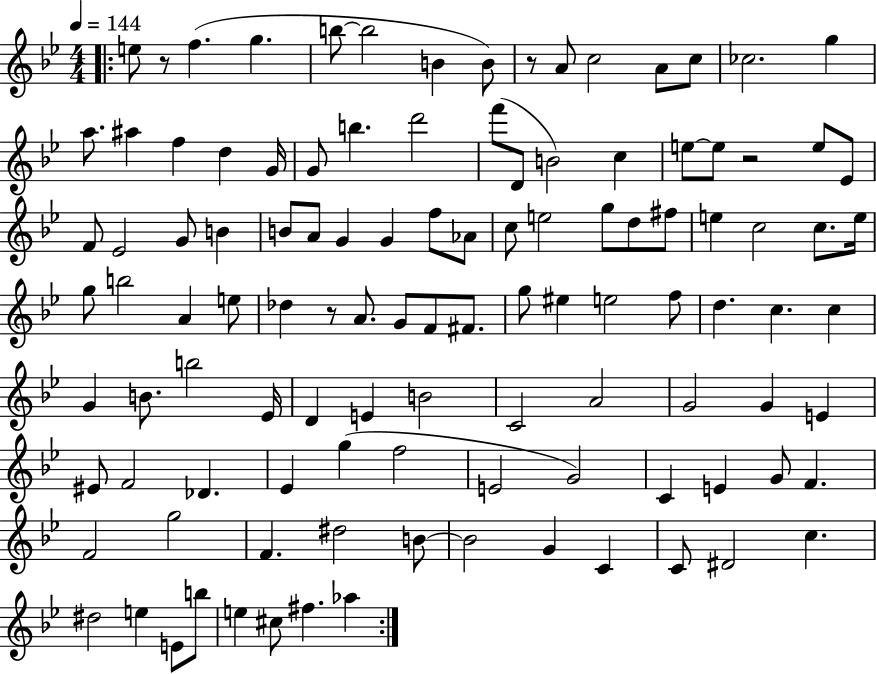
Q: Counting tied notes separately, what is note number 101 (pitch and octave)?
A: E5